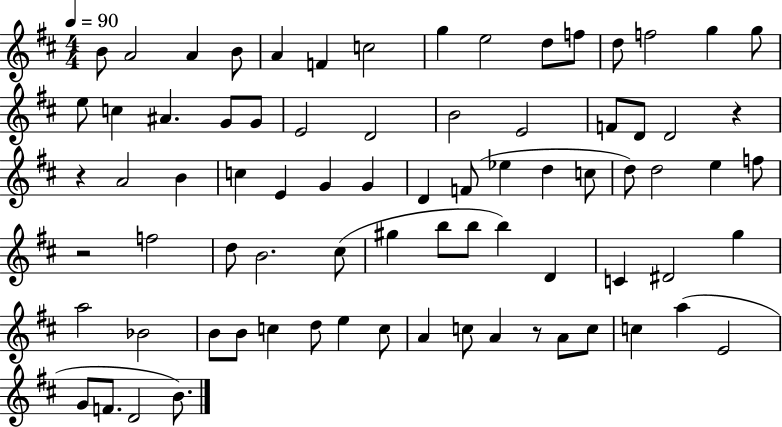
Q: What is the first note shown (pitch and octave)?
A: B4